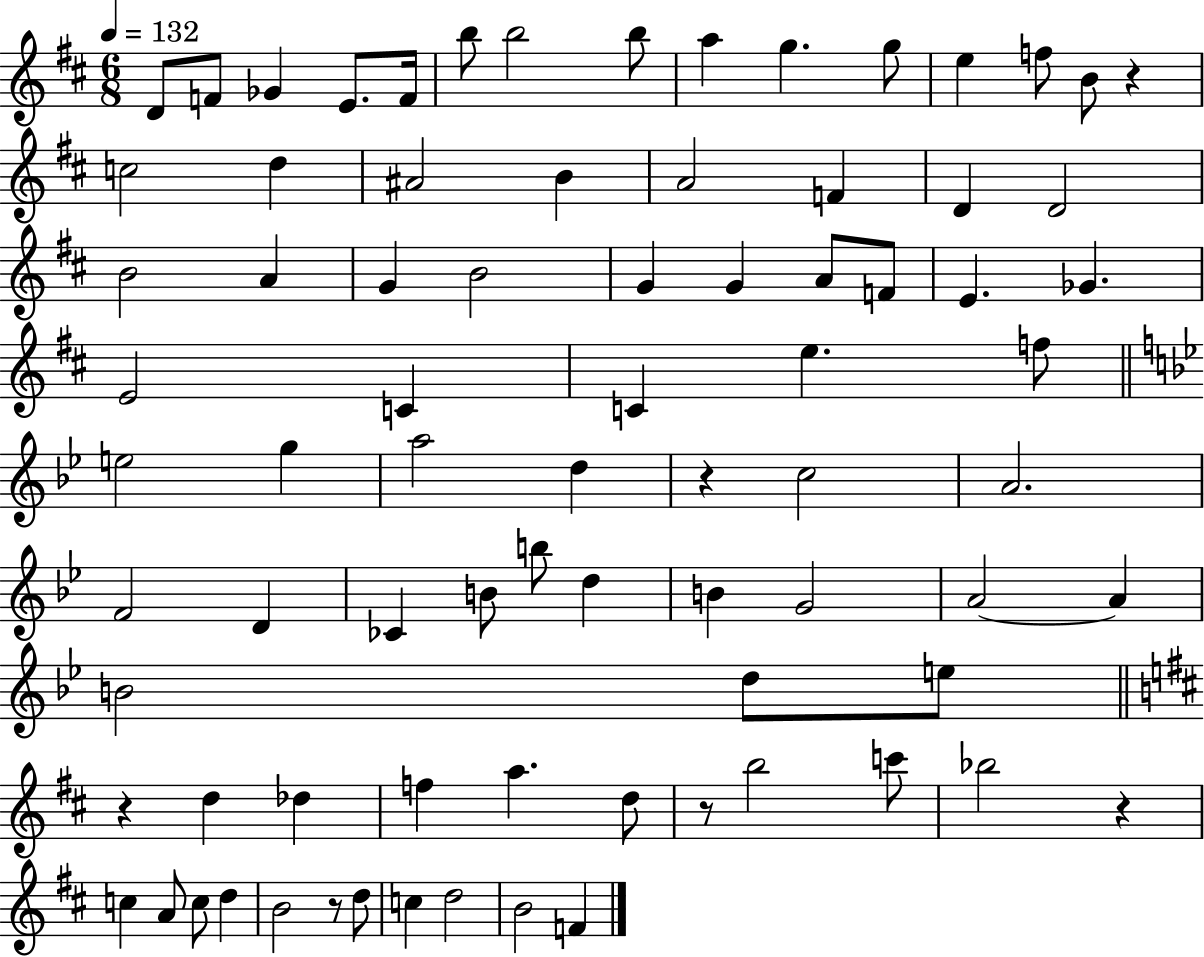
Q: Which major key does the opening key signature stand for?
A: D major